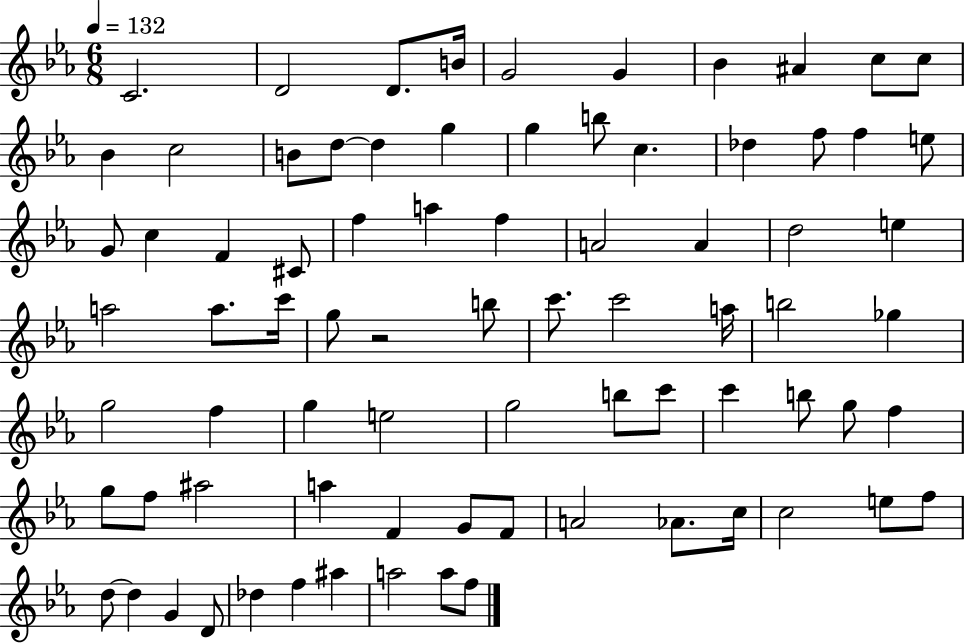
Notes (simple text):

C4/h. D4/h D4/e. B4/s G4/h G4/q Bb4/q A#4/q C5/e C5/e Bb4/q C5/h B4/e D5/e D5/q G5/q G5/q B5/e C5/q. Db5/q F5/e F5/q E5/e G4/e C5/q F4/q C#4/e F5/q A5/q F5/q A4/h A4/q D5/h E5/q A5/h A5/e. C6/s G5/e R/h B5/e C6/e. C6/h A5/s B5/h Gb5/q G5/h F5/q G5/q E5/h G5/h B5/e C6/e C6/q B5/e G5/e F5/q G5/e F5/e A#5/h A5/q F4/q G4/e F4/e A4/h Ab4/e. C5/s C5/h E5/e F5/e D5/e D5/q G4/q D4/e Db5/q F5/q A#5/q A5/h A5/e F5/e